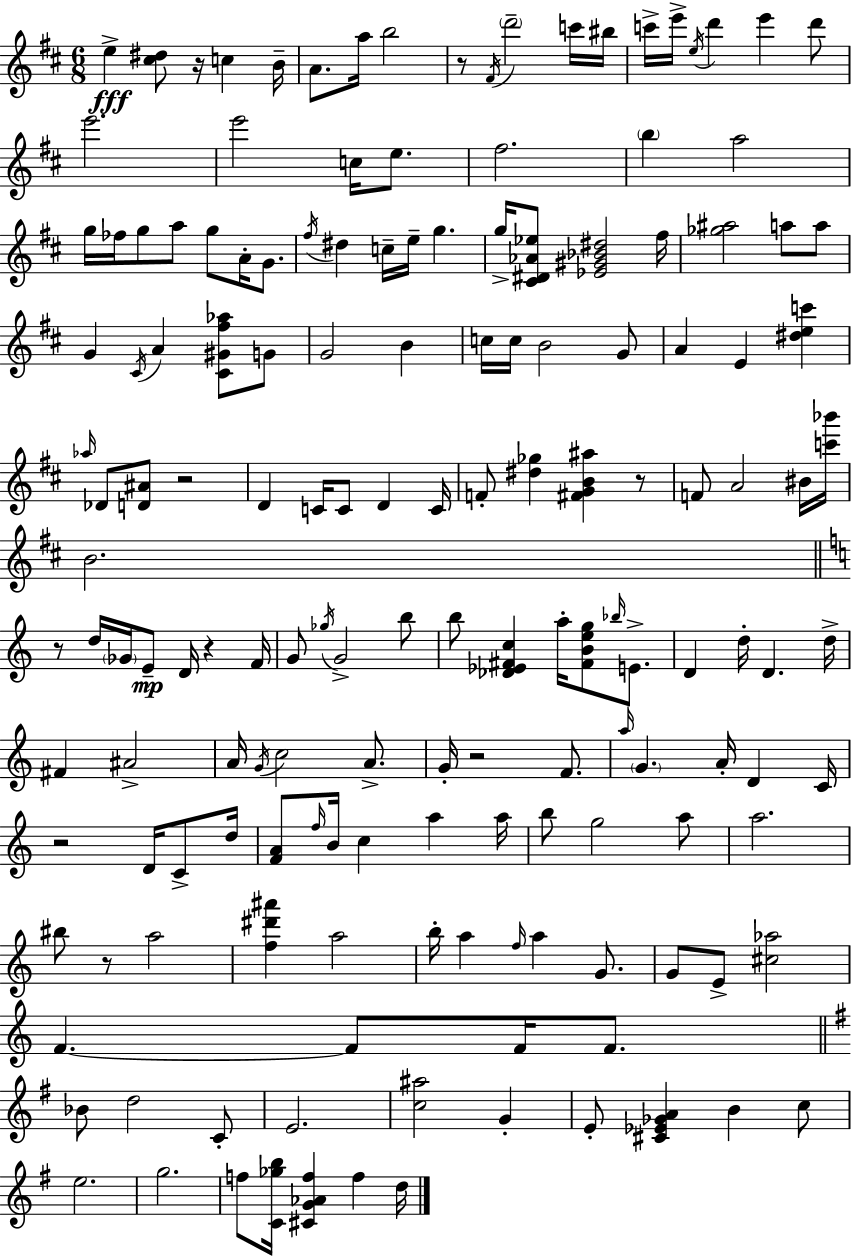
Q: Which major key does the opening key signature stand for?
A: D major